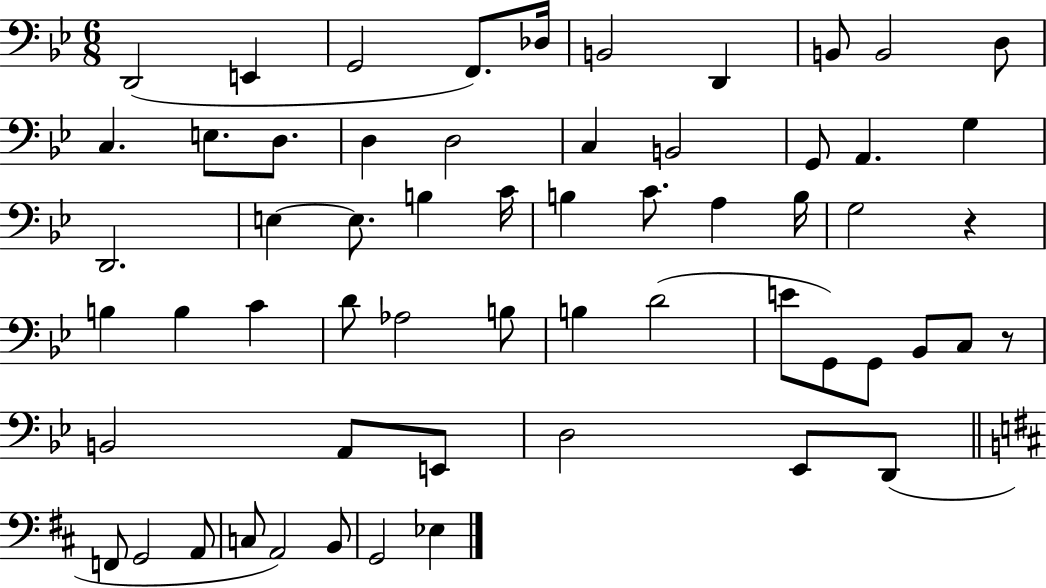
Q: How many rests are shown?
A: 2